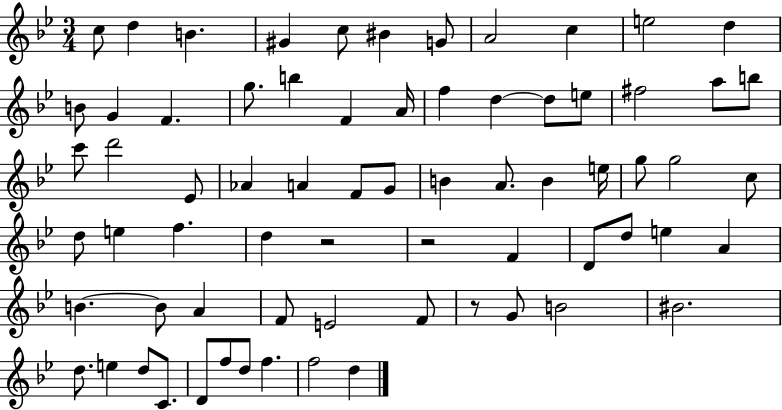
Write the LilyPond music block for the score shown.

{
  \clef treble
  \numericTimeSignature
  \time 3/4
  \key bes \major
  c''8 d''4 b'4. | gis'4 c''8 bis'4 g'8 | a'2 c''4 | e''2 d''4 | \break b'8 g'4 f'4. | g''8. b''4 f'4 a'16 | f''4 d''4~ d''8 e''8 | fis''2 a''8 b''8 | \break c'''8 d'''2 ees'8 | aes'4 a'4 f'8 g'8 | b'4 a'8. b'4 e''16 | g''8 g''2 c''8 | \break d''8 e''4 f''4. | d''4 r2 | r2 f'4 | d'8 d''8 e''4 a'4 | \break b'4.~ b'8 a'4 | f'8 e'2 f'8 | r8 g'8 b'2 | bis'2. | \break d''8. e''4 d''8 c'8. | d'8 f''8 d''8 f''4. | f''2 d''4 | \bar "|."
}